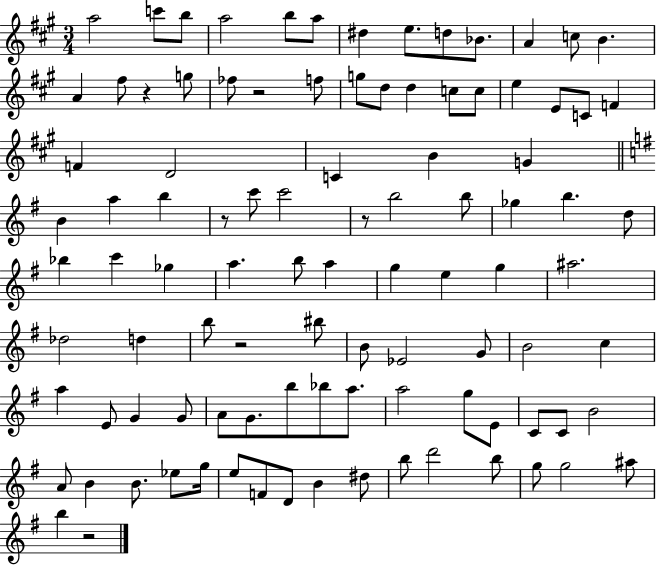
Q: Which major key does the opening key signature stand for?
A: A major